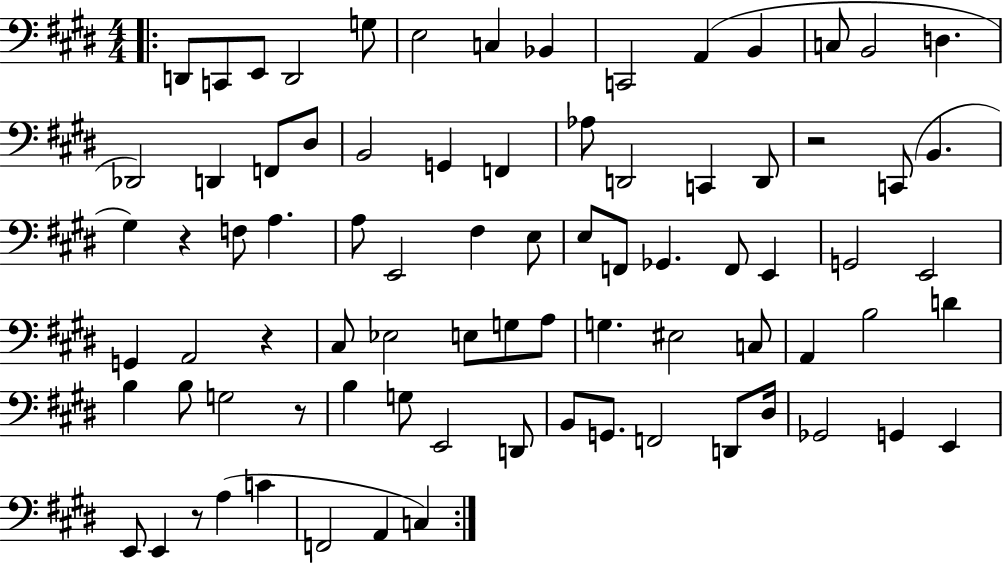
D2/e C2/e E2/e D2/h G3/e E3/h C3/q Bb2/q C2/h A2/q B2/q C3/e B2/h D3/q. Db2/h D2/q F2/e D#3/e B2/h G2/q F2/q Ab3/e D2/h C2/q D2/e R/h C2/e B2/q. G#3/q R/q F3/e A3/q. A3/e E2/h F#3/q E3/e E3/e F2/e Gb2/q. F2/e E2/q G2/h E2/h G2/q A2/h R/q C#3/e Eb3/h E3/e G3/e A3/e G3/q. E#3/h C3/e A2/q B3/h D4/q B3/q B3/e G3/h R/e B3/q G3/e E2/h D2/e B2/e G2/e. F2/h D2/e D#3/s Gb2/h G2/q E2/q E2/e E2/q R/e A3/q C4/q F2/h A2/q C3/q